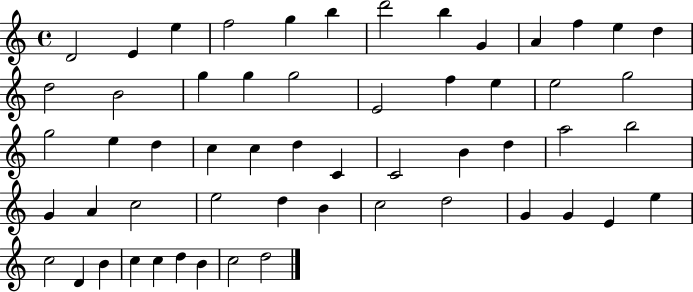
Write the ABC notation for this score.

X:1
T:
M:C
L:1/8
K:C
D4 E2 e2 | f4 g2 b2 | d'4 b2 G2 | A2 f2 e2 d2 |
d4 B4 | g2 g2 g4 | E4 f2 e2 | e4 g4 |
g4 e2 d2 | c2 c2 d2 C2 | C4 B2 d2 | a4 b4 |
G2 A2 c4 | e4 d2 B2 | c4 d4 | G2 G2 E2 e2 |
c4 D2 B2 | c2 c2 d2 B2 | c4 d4 |]